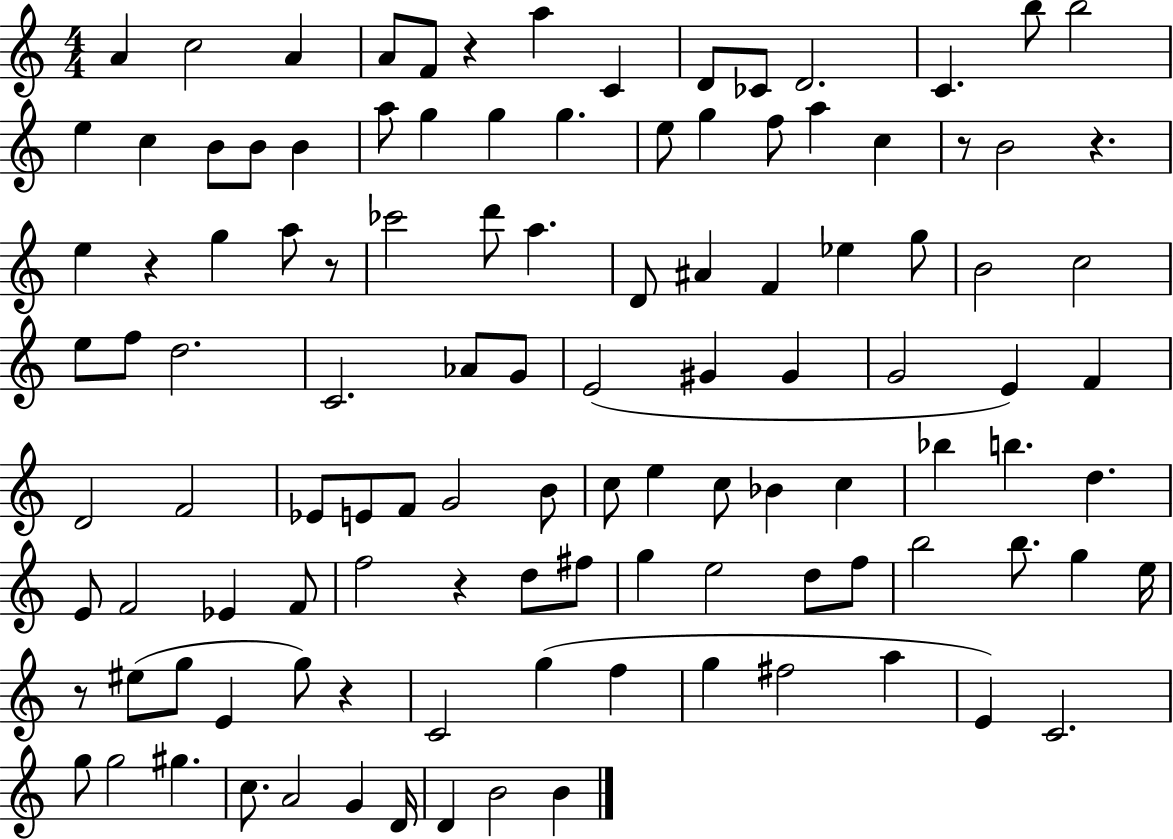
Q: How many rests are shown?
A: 8